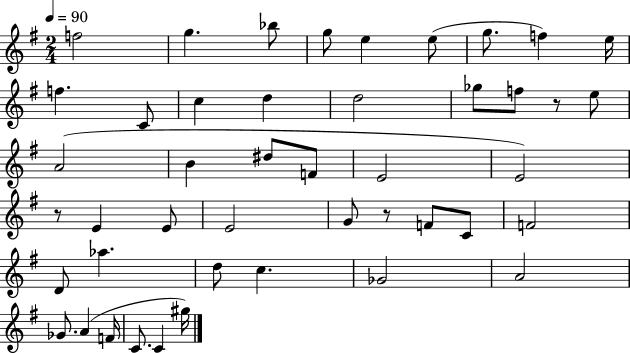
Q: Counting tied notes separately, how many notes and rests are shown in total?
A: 45